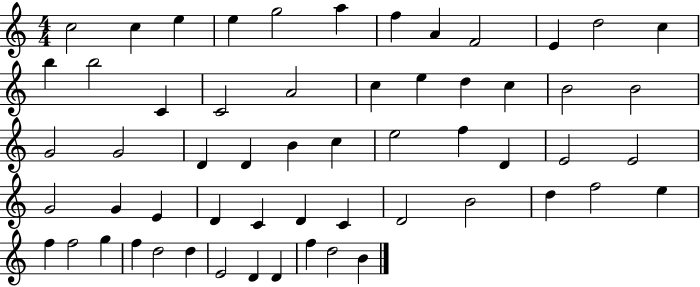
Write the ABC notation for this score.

X:1
T:
M:4/4
L:1/8
K:C
c4 c2 e2 | e2 g4 a2 | f2 A2 F4 | E2 d4 c2 |
b2 b4 C2 | C4 A4 | c2 e2 d2 c2 | B4 B4 |
G4 G4 | D2 D2 B2 c2 | e4 f2 D2 | E4 E4 |
G4 G2 E2 | D2 C2 D2 C2 | D4 B4 | d2 f4 e2 |
f2 f4 g2 | f2 d4 d2 | E4 D2 D2 | f2 d4 B2 |]